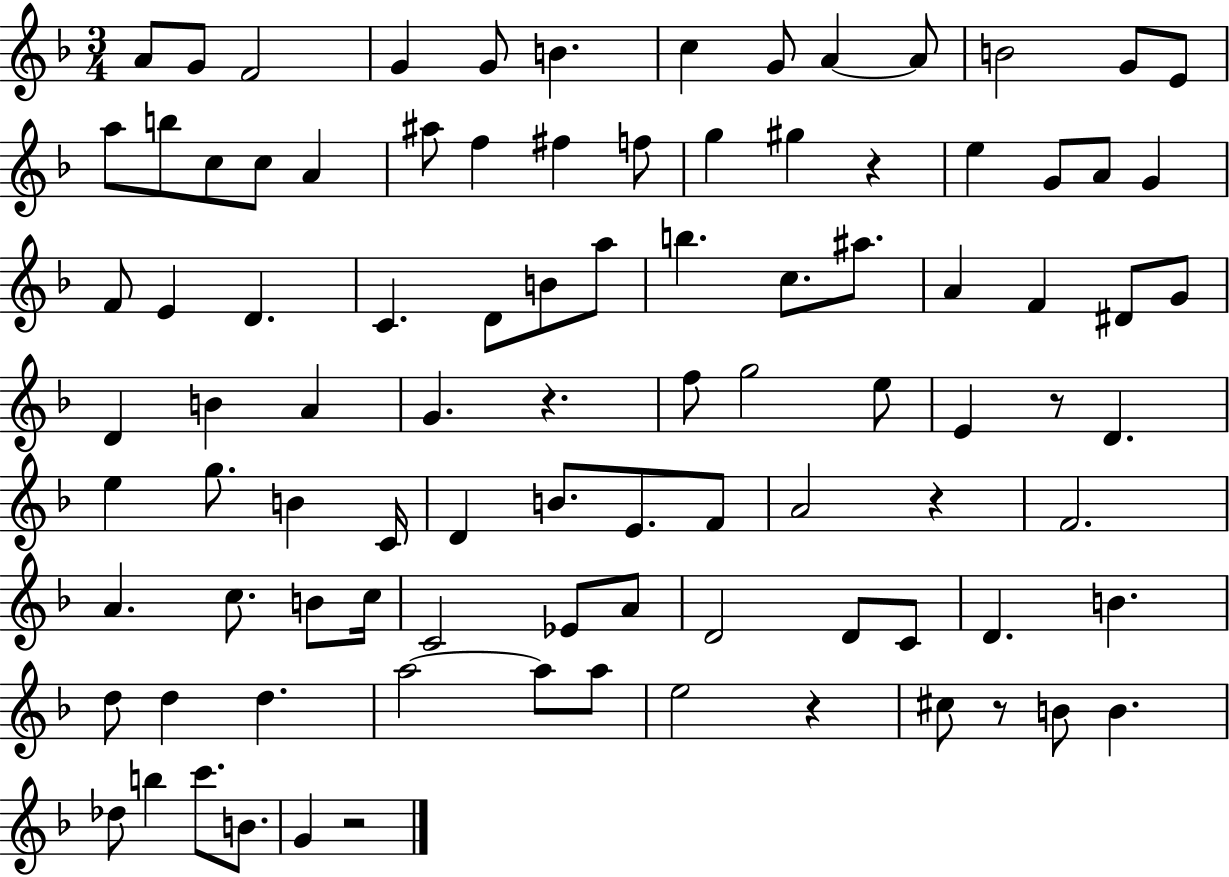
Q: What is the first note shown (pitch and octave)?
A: A4